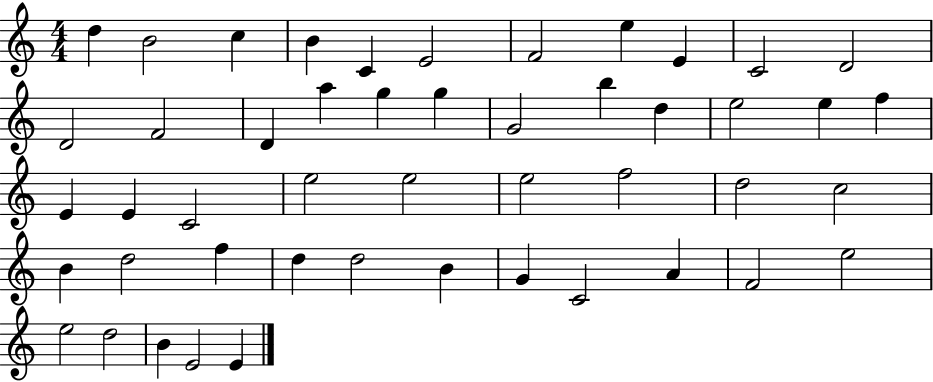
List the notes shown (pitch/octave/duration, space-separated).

D5/q B4/h C5/q B4/q C4/q E4/h F4/h E5/q E4/q C4/h D4/h D4/h F4/h D4/q A5/q G5/q G5/q G4/h B5/q D5/q E5/h E5/q F5/q E4/q E4/q C4/h E5/h E5/h E5/h F5/h D5/h C5/h B4/q D5/h F5/q D5/q D5/h B4/q G4/q C4/h A4/q F4/h E5/h E5/h D5/h B4/q E4/h E4/q